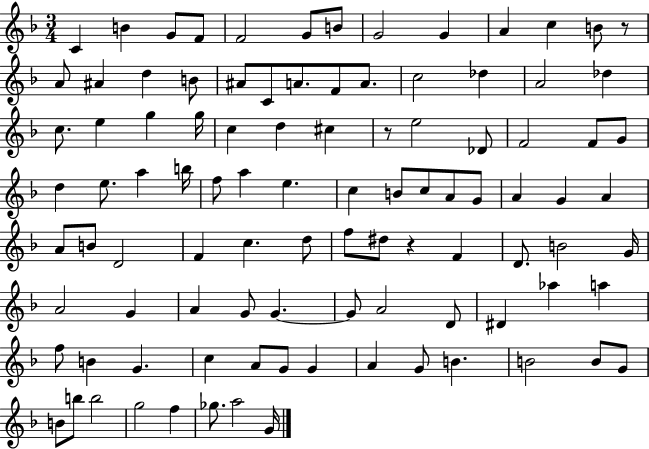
{
  \clef treble
  \numericTimeSignature
  \time 3/4
  \key f \major
  c'4 b'4 g'8 f'8 | f'2 g'8 b'8 | g'2 g'4 | a'4 c''4 b'8 r8 | \break a'8 ais'4 d''4 b'8 | ais'8 c'8 a'8. f'8 a'8. | c''2 des''4 | a'2 des''4 | \break c''8. e''4 g''4 g''16 | c''4 d''4 cis''4 | r8 e''2 des'8 | f'2 f'8 g'8 | \break d''4 e''8. a''4 b''16 | f''8 a''4 e''4. | c''4 b'8 c''8 a'8 g'8 | a'4 g'4 a'4 | \break a'8 b'8 d'2 | f'4 c''4. d''8 | f''8 dis''8 r4 f'4 | d'8. b'2 g'16 | \break a'2 g'4 | a'4 g'8 g'4.~ | g'8 a'2 d'8 | dis'4 aes''4 a''4 | \break f''8 b'4 g'4. | c''4 a'8 g'8 g'4 | a'4 g'8 b'4. | b'2 b'8 g'8 | \break b'8 b''8 b''2 | g''2 f''4 | ges''8. a''2 g'16 | \bar "|."
}